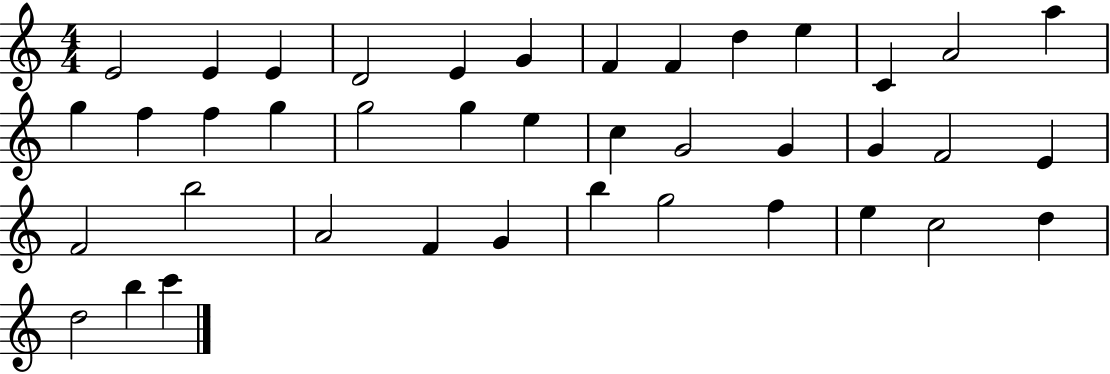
{
  \clef treble
  \numericTimeSignature
  \time 4/4
  \key c \major
  e'2 e'4 e'4 | d'2 e'4 g'4 | f'4 f'4 d''4 e''4 | c'4 a'2 a''4 | \break g''4 f''4 f''4 g''4 | g''2 g''4 e''4 | c''4 g'2 g'4 | g'4 f'2 e'4 | \break f'2 b''2 | a'2 f'4 g'4 | b''4 g''2 f''4 | e''4 c''2 d''4 | \break d''2 b''4 c'''4 | \bar "|."
}